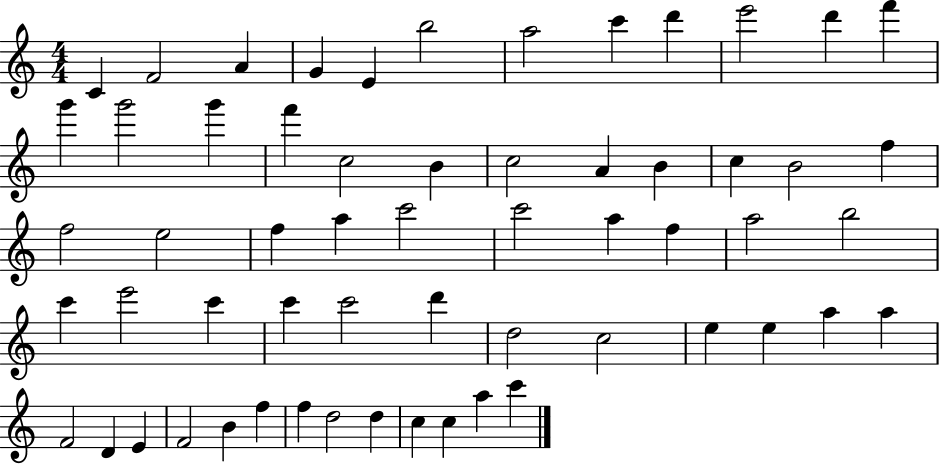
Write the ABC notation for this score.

X:1
T:
M:4/4
L:1/8
K:C
C2 F4 A2 | G2 E2 b4 | a4 c'2 d'2 | e'4 d'2 f'2 |
g'2 g'4 g'2 | f'2 c4 B2 | c4 A2 B2 | c2 B4 f2 |
f4 e4 | f2 a2 c'4 | c'4 a2 f2 | a4 b4 |
c'2 e'4 c'2 | c'2 c'4 d'2 | d4 c4 | e2 e2 a2 a2 |
F4 D2 E2 | F4 B2 f2 | f2 d4 d2 | c2 c2 a2 c'2 |]